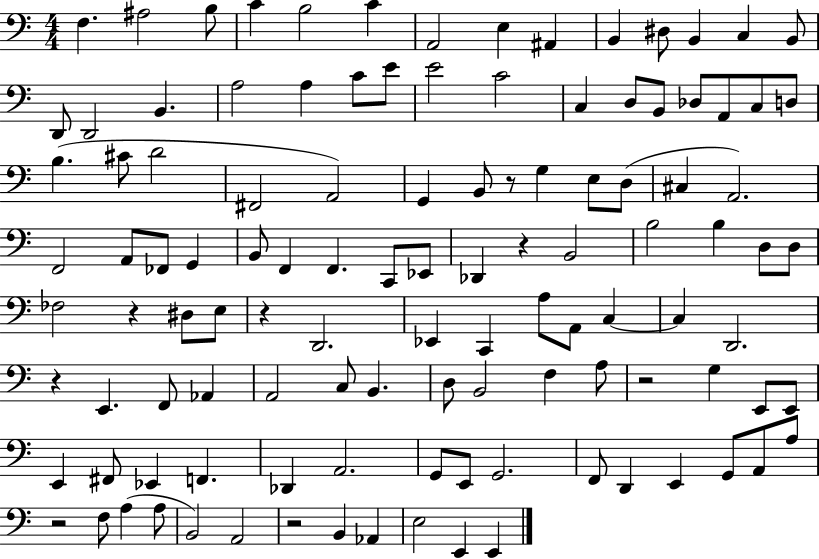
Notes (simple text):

F3/q. A#3/h B3/e C4/q B3/h C4/q A2/h E3/q A#2/q B2/q D#3/e B2/q C3/q B2/e D2/e D2/h B2/q. A3/h A3/q C4/e E4/e E4/h C4/h C3/q D3/e B2/e Db3/e A2/e C3/e D3/e B3/q. C#4/e D4/h F#2/h A2/h G2/q B2/e R/e G3/q E3/e D3/e C#3/q A2/h. F2/h A2/e Fb2/e G2/q B2/e F2/q F2/q. C2/e Eb2/e Db2/q R/q B2/h B3/h B3/q D3/e D3/e Fb3/h R/q D#3/e E3/e R/q D2/h. Eb2/q C2/q A3/e A2/e C3/q C3/q D2/h. R/q E2/q. F2/e Ab2/q A2/h C3/e B2/q. D3/e B2/h F3/q A3/e R/h G3/q E2/e E2/e E2/q F#2/e Eb2/q F2/q. Db2/q A2/h. G2/e E2/e G2/h. F2/e D2/q E2/q G2/e A2/e A3/e R/h F3/e A3/q A3/e B2/h A2/h R/h B2/q Ab2/q E3/h E2/q E2/q